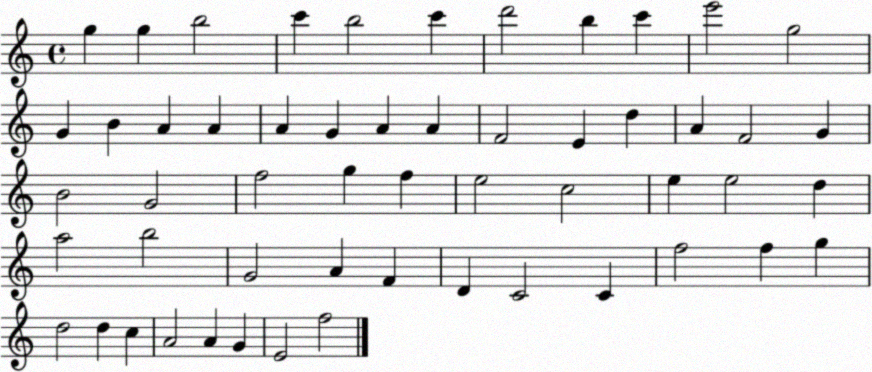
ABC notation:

X:1
T:
M:C
L:1/8
K:C
g2 g2 b4 | c'2 b4 c'2 | d'4 b2 c'2 | e'4 g4 |
G2 B2 A2 A2 | A2 G2 A2 A2 | F4 E2 d2 | A2 F4 G2 |
B4 G4 | f4 g2 f2 | e4 c4 | e2 e4 d2 |
a4 b4 | G4 A2 F2 | D2 C4 C2 | f4 f2 g2 |
d4 d2 c2 | A4 A2 G2 | E4 f4 |]